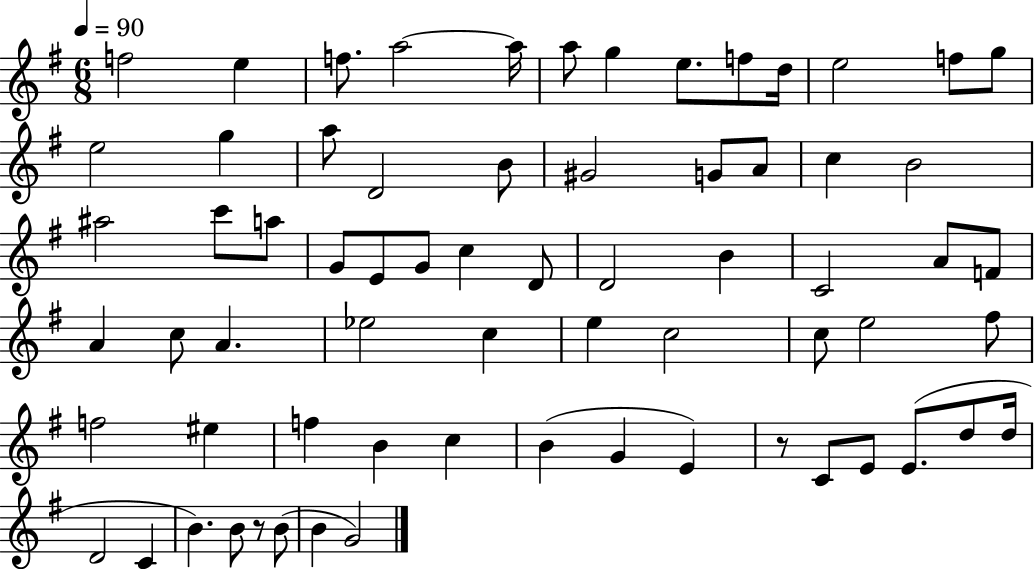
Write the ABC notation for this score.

X:1
T:
M:6/8
L:1/8
Q:1/4=90
K:G
=f4 e2 | =f3/2 a4- a/2 | a g2 e3/2 =f d/2 | e4 =f g |
e4 g2 | a D4 B | ^G4 =G A | c2 B4 |
^a4 c' =a | G E G c2 D | D4 B2 | C4 A =F |
A2 c A3 | _e4 c2 | e2 c4 | c e4 f |
=f4 ^e2 | =f2 B2 c2 | (B2 G2 E2) | z C E (E3/2 d d/2 |
D4 C2 | B3) B z (B | B2 G4) |]